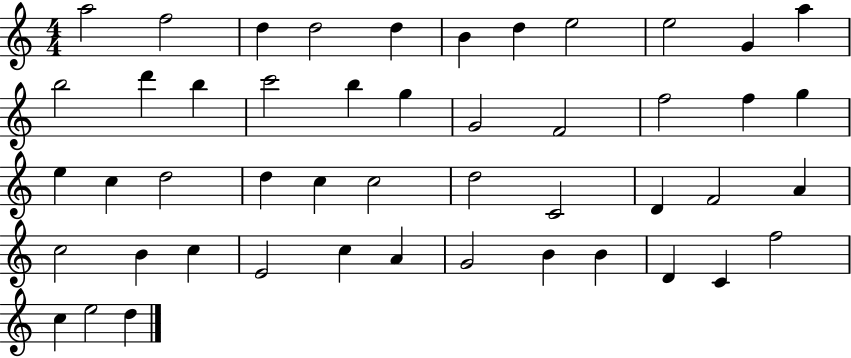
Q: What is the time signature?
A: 4/4